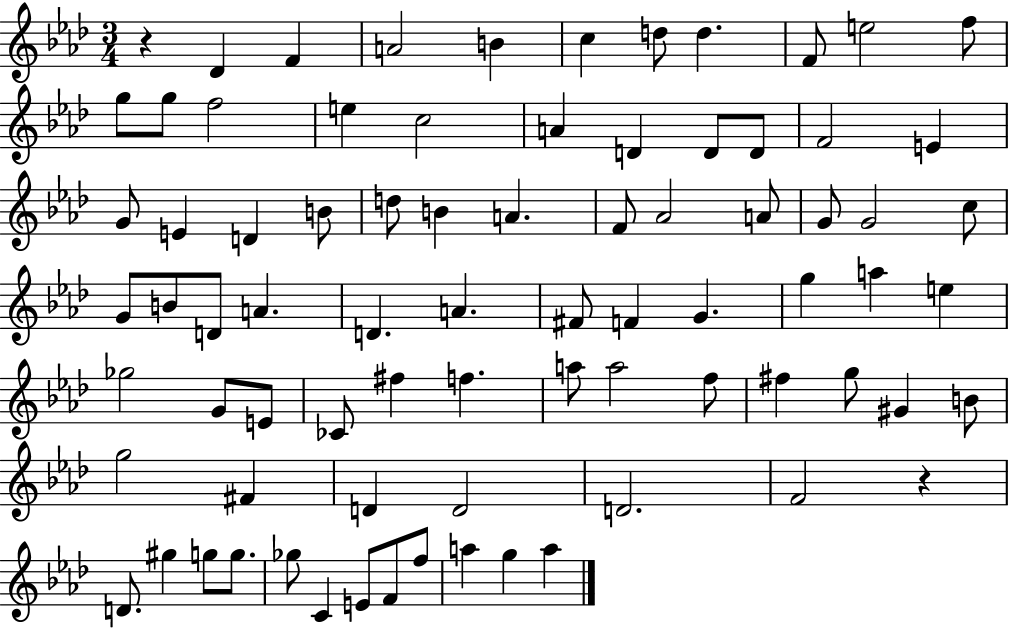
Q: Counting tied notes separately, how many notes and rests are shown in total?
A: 79